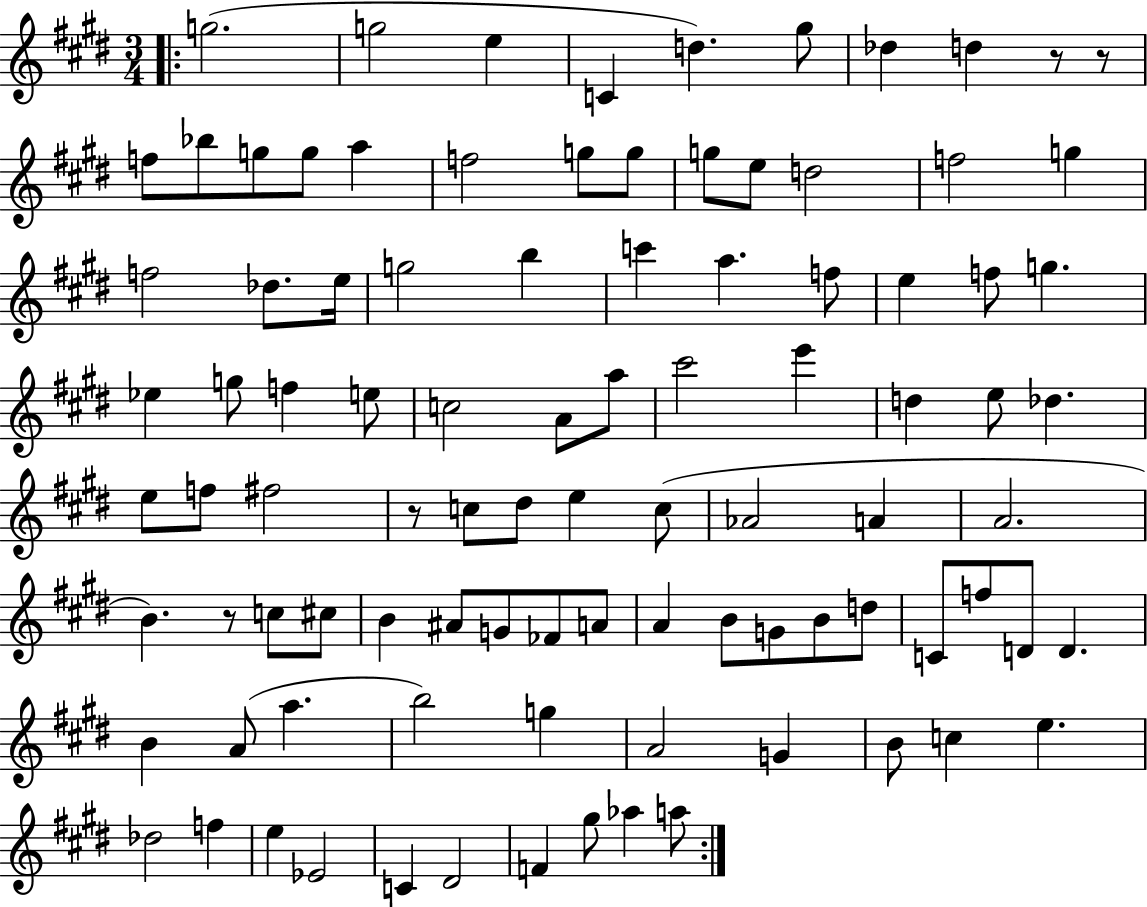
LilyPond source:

{
  \clef treble
  \numericTimeSignature
  \time 3/4
  \key e \major
  \repeat volta 2 { \bar ".|:" g''2.( | g''2 e''4 | c'4 d''4.) gis''8 | des''4 d''4 r8 r8 | \break f''8 bes''8 g''8 g''8 a''4 | f''2 g''8 g''8 | g''8 e''8 d''2 | f''2 g''4 | \break f''2 des''8. e''16 | g''2 b''4 | c'''4 a''4. f''8 | e''4 f''8 g''4. | \break ees''4 g''8 f''4 e''8 | c''2 a'8 a''8 | cis'''2 e'''4 | d''4 e''8 des''4. | \break e''8 f''8 fis''2 | r8 c''8 dis''8 e''4 c''8( | aes'2 a'4 | a'2. | \break b'4.) r8 c''8 cis''8 | b'4 ais'8 g'8 fes'8 a'8 | a'4 b'8 g'8 b'8 d''8 | c'8 f''8 d'8 d'4. | \break b'4 a'8( a''4. | b''2) g''4 | a'2 g'4 | b'8 c''4 e''4. | \break des''2 f''4 | e''4 ees'2 | c'4 dis'2 | f'4 gis''8 aes''4 a''8 | \break }
}